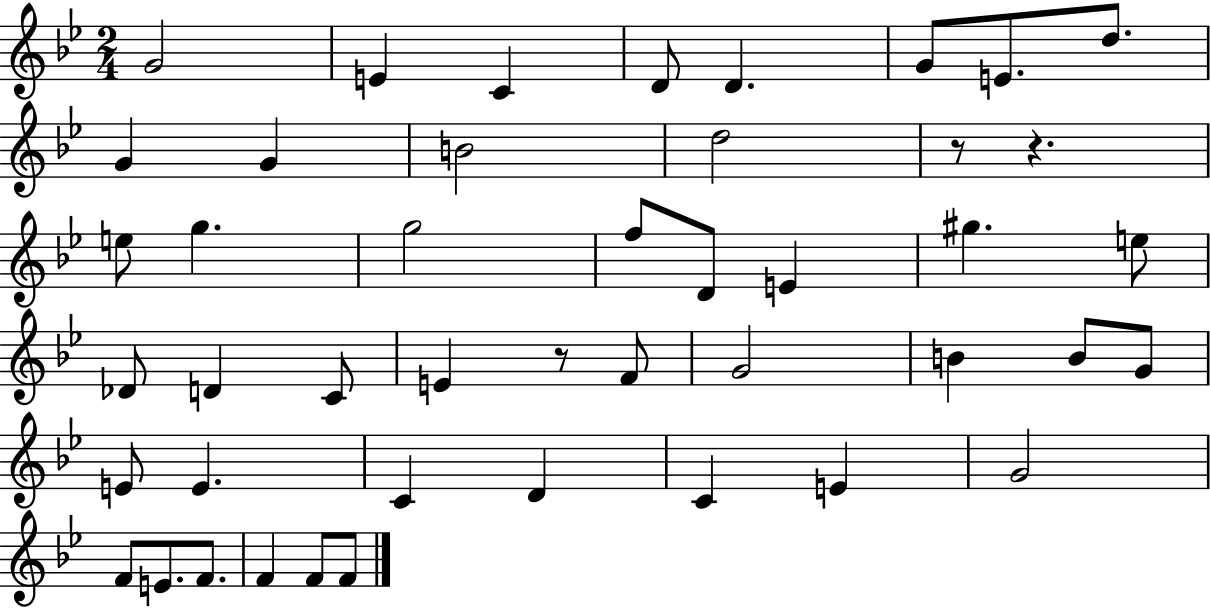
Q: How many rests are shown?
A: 3